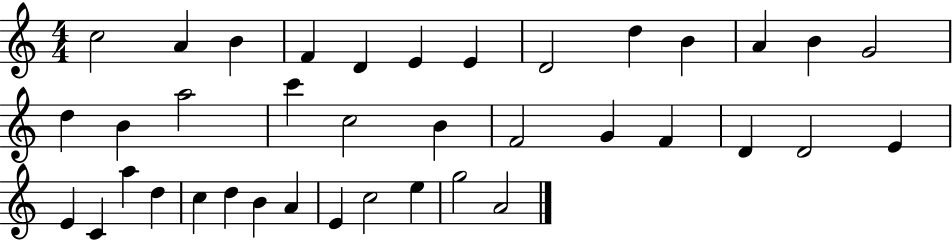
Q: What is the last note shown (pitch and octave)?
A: A4